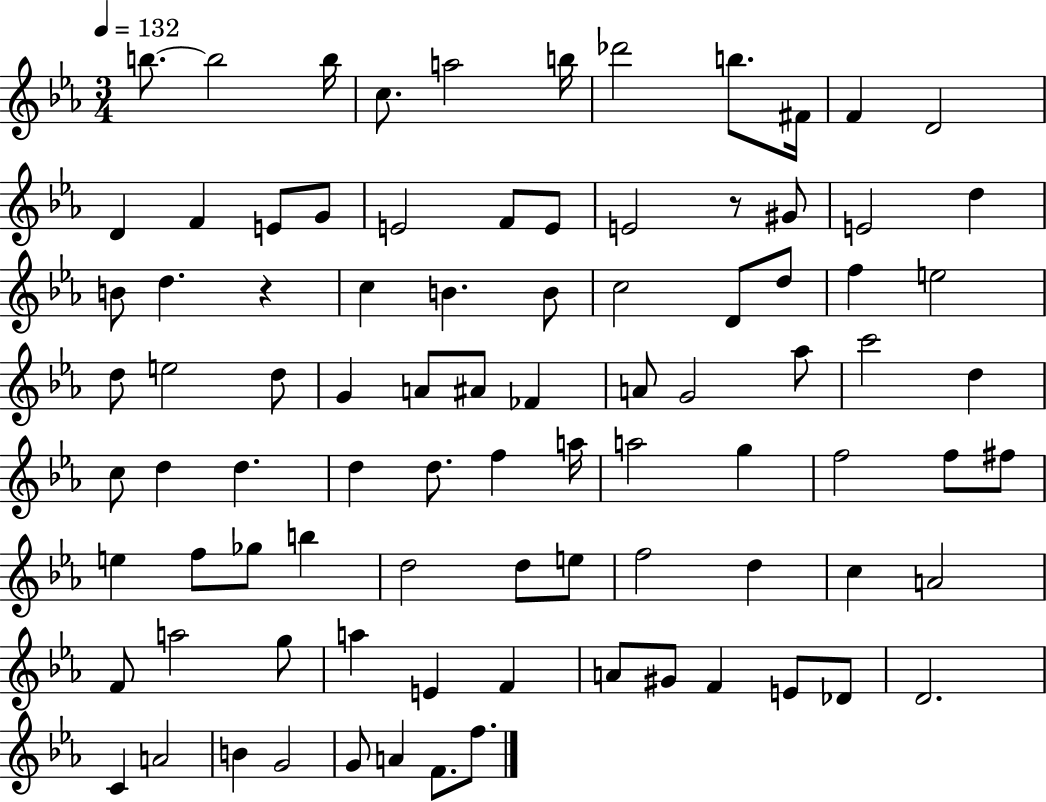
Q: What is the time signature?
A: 3/4